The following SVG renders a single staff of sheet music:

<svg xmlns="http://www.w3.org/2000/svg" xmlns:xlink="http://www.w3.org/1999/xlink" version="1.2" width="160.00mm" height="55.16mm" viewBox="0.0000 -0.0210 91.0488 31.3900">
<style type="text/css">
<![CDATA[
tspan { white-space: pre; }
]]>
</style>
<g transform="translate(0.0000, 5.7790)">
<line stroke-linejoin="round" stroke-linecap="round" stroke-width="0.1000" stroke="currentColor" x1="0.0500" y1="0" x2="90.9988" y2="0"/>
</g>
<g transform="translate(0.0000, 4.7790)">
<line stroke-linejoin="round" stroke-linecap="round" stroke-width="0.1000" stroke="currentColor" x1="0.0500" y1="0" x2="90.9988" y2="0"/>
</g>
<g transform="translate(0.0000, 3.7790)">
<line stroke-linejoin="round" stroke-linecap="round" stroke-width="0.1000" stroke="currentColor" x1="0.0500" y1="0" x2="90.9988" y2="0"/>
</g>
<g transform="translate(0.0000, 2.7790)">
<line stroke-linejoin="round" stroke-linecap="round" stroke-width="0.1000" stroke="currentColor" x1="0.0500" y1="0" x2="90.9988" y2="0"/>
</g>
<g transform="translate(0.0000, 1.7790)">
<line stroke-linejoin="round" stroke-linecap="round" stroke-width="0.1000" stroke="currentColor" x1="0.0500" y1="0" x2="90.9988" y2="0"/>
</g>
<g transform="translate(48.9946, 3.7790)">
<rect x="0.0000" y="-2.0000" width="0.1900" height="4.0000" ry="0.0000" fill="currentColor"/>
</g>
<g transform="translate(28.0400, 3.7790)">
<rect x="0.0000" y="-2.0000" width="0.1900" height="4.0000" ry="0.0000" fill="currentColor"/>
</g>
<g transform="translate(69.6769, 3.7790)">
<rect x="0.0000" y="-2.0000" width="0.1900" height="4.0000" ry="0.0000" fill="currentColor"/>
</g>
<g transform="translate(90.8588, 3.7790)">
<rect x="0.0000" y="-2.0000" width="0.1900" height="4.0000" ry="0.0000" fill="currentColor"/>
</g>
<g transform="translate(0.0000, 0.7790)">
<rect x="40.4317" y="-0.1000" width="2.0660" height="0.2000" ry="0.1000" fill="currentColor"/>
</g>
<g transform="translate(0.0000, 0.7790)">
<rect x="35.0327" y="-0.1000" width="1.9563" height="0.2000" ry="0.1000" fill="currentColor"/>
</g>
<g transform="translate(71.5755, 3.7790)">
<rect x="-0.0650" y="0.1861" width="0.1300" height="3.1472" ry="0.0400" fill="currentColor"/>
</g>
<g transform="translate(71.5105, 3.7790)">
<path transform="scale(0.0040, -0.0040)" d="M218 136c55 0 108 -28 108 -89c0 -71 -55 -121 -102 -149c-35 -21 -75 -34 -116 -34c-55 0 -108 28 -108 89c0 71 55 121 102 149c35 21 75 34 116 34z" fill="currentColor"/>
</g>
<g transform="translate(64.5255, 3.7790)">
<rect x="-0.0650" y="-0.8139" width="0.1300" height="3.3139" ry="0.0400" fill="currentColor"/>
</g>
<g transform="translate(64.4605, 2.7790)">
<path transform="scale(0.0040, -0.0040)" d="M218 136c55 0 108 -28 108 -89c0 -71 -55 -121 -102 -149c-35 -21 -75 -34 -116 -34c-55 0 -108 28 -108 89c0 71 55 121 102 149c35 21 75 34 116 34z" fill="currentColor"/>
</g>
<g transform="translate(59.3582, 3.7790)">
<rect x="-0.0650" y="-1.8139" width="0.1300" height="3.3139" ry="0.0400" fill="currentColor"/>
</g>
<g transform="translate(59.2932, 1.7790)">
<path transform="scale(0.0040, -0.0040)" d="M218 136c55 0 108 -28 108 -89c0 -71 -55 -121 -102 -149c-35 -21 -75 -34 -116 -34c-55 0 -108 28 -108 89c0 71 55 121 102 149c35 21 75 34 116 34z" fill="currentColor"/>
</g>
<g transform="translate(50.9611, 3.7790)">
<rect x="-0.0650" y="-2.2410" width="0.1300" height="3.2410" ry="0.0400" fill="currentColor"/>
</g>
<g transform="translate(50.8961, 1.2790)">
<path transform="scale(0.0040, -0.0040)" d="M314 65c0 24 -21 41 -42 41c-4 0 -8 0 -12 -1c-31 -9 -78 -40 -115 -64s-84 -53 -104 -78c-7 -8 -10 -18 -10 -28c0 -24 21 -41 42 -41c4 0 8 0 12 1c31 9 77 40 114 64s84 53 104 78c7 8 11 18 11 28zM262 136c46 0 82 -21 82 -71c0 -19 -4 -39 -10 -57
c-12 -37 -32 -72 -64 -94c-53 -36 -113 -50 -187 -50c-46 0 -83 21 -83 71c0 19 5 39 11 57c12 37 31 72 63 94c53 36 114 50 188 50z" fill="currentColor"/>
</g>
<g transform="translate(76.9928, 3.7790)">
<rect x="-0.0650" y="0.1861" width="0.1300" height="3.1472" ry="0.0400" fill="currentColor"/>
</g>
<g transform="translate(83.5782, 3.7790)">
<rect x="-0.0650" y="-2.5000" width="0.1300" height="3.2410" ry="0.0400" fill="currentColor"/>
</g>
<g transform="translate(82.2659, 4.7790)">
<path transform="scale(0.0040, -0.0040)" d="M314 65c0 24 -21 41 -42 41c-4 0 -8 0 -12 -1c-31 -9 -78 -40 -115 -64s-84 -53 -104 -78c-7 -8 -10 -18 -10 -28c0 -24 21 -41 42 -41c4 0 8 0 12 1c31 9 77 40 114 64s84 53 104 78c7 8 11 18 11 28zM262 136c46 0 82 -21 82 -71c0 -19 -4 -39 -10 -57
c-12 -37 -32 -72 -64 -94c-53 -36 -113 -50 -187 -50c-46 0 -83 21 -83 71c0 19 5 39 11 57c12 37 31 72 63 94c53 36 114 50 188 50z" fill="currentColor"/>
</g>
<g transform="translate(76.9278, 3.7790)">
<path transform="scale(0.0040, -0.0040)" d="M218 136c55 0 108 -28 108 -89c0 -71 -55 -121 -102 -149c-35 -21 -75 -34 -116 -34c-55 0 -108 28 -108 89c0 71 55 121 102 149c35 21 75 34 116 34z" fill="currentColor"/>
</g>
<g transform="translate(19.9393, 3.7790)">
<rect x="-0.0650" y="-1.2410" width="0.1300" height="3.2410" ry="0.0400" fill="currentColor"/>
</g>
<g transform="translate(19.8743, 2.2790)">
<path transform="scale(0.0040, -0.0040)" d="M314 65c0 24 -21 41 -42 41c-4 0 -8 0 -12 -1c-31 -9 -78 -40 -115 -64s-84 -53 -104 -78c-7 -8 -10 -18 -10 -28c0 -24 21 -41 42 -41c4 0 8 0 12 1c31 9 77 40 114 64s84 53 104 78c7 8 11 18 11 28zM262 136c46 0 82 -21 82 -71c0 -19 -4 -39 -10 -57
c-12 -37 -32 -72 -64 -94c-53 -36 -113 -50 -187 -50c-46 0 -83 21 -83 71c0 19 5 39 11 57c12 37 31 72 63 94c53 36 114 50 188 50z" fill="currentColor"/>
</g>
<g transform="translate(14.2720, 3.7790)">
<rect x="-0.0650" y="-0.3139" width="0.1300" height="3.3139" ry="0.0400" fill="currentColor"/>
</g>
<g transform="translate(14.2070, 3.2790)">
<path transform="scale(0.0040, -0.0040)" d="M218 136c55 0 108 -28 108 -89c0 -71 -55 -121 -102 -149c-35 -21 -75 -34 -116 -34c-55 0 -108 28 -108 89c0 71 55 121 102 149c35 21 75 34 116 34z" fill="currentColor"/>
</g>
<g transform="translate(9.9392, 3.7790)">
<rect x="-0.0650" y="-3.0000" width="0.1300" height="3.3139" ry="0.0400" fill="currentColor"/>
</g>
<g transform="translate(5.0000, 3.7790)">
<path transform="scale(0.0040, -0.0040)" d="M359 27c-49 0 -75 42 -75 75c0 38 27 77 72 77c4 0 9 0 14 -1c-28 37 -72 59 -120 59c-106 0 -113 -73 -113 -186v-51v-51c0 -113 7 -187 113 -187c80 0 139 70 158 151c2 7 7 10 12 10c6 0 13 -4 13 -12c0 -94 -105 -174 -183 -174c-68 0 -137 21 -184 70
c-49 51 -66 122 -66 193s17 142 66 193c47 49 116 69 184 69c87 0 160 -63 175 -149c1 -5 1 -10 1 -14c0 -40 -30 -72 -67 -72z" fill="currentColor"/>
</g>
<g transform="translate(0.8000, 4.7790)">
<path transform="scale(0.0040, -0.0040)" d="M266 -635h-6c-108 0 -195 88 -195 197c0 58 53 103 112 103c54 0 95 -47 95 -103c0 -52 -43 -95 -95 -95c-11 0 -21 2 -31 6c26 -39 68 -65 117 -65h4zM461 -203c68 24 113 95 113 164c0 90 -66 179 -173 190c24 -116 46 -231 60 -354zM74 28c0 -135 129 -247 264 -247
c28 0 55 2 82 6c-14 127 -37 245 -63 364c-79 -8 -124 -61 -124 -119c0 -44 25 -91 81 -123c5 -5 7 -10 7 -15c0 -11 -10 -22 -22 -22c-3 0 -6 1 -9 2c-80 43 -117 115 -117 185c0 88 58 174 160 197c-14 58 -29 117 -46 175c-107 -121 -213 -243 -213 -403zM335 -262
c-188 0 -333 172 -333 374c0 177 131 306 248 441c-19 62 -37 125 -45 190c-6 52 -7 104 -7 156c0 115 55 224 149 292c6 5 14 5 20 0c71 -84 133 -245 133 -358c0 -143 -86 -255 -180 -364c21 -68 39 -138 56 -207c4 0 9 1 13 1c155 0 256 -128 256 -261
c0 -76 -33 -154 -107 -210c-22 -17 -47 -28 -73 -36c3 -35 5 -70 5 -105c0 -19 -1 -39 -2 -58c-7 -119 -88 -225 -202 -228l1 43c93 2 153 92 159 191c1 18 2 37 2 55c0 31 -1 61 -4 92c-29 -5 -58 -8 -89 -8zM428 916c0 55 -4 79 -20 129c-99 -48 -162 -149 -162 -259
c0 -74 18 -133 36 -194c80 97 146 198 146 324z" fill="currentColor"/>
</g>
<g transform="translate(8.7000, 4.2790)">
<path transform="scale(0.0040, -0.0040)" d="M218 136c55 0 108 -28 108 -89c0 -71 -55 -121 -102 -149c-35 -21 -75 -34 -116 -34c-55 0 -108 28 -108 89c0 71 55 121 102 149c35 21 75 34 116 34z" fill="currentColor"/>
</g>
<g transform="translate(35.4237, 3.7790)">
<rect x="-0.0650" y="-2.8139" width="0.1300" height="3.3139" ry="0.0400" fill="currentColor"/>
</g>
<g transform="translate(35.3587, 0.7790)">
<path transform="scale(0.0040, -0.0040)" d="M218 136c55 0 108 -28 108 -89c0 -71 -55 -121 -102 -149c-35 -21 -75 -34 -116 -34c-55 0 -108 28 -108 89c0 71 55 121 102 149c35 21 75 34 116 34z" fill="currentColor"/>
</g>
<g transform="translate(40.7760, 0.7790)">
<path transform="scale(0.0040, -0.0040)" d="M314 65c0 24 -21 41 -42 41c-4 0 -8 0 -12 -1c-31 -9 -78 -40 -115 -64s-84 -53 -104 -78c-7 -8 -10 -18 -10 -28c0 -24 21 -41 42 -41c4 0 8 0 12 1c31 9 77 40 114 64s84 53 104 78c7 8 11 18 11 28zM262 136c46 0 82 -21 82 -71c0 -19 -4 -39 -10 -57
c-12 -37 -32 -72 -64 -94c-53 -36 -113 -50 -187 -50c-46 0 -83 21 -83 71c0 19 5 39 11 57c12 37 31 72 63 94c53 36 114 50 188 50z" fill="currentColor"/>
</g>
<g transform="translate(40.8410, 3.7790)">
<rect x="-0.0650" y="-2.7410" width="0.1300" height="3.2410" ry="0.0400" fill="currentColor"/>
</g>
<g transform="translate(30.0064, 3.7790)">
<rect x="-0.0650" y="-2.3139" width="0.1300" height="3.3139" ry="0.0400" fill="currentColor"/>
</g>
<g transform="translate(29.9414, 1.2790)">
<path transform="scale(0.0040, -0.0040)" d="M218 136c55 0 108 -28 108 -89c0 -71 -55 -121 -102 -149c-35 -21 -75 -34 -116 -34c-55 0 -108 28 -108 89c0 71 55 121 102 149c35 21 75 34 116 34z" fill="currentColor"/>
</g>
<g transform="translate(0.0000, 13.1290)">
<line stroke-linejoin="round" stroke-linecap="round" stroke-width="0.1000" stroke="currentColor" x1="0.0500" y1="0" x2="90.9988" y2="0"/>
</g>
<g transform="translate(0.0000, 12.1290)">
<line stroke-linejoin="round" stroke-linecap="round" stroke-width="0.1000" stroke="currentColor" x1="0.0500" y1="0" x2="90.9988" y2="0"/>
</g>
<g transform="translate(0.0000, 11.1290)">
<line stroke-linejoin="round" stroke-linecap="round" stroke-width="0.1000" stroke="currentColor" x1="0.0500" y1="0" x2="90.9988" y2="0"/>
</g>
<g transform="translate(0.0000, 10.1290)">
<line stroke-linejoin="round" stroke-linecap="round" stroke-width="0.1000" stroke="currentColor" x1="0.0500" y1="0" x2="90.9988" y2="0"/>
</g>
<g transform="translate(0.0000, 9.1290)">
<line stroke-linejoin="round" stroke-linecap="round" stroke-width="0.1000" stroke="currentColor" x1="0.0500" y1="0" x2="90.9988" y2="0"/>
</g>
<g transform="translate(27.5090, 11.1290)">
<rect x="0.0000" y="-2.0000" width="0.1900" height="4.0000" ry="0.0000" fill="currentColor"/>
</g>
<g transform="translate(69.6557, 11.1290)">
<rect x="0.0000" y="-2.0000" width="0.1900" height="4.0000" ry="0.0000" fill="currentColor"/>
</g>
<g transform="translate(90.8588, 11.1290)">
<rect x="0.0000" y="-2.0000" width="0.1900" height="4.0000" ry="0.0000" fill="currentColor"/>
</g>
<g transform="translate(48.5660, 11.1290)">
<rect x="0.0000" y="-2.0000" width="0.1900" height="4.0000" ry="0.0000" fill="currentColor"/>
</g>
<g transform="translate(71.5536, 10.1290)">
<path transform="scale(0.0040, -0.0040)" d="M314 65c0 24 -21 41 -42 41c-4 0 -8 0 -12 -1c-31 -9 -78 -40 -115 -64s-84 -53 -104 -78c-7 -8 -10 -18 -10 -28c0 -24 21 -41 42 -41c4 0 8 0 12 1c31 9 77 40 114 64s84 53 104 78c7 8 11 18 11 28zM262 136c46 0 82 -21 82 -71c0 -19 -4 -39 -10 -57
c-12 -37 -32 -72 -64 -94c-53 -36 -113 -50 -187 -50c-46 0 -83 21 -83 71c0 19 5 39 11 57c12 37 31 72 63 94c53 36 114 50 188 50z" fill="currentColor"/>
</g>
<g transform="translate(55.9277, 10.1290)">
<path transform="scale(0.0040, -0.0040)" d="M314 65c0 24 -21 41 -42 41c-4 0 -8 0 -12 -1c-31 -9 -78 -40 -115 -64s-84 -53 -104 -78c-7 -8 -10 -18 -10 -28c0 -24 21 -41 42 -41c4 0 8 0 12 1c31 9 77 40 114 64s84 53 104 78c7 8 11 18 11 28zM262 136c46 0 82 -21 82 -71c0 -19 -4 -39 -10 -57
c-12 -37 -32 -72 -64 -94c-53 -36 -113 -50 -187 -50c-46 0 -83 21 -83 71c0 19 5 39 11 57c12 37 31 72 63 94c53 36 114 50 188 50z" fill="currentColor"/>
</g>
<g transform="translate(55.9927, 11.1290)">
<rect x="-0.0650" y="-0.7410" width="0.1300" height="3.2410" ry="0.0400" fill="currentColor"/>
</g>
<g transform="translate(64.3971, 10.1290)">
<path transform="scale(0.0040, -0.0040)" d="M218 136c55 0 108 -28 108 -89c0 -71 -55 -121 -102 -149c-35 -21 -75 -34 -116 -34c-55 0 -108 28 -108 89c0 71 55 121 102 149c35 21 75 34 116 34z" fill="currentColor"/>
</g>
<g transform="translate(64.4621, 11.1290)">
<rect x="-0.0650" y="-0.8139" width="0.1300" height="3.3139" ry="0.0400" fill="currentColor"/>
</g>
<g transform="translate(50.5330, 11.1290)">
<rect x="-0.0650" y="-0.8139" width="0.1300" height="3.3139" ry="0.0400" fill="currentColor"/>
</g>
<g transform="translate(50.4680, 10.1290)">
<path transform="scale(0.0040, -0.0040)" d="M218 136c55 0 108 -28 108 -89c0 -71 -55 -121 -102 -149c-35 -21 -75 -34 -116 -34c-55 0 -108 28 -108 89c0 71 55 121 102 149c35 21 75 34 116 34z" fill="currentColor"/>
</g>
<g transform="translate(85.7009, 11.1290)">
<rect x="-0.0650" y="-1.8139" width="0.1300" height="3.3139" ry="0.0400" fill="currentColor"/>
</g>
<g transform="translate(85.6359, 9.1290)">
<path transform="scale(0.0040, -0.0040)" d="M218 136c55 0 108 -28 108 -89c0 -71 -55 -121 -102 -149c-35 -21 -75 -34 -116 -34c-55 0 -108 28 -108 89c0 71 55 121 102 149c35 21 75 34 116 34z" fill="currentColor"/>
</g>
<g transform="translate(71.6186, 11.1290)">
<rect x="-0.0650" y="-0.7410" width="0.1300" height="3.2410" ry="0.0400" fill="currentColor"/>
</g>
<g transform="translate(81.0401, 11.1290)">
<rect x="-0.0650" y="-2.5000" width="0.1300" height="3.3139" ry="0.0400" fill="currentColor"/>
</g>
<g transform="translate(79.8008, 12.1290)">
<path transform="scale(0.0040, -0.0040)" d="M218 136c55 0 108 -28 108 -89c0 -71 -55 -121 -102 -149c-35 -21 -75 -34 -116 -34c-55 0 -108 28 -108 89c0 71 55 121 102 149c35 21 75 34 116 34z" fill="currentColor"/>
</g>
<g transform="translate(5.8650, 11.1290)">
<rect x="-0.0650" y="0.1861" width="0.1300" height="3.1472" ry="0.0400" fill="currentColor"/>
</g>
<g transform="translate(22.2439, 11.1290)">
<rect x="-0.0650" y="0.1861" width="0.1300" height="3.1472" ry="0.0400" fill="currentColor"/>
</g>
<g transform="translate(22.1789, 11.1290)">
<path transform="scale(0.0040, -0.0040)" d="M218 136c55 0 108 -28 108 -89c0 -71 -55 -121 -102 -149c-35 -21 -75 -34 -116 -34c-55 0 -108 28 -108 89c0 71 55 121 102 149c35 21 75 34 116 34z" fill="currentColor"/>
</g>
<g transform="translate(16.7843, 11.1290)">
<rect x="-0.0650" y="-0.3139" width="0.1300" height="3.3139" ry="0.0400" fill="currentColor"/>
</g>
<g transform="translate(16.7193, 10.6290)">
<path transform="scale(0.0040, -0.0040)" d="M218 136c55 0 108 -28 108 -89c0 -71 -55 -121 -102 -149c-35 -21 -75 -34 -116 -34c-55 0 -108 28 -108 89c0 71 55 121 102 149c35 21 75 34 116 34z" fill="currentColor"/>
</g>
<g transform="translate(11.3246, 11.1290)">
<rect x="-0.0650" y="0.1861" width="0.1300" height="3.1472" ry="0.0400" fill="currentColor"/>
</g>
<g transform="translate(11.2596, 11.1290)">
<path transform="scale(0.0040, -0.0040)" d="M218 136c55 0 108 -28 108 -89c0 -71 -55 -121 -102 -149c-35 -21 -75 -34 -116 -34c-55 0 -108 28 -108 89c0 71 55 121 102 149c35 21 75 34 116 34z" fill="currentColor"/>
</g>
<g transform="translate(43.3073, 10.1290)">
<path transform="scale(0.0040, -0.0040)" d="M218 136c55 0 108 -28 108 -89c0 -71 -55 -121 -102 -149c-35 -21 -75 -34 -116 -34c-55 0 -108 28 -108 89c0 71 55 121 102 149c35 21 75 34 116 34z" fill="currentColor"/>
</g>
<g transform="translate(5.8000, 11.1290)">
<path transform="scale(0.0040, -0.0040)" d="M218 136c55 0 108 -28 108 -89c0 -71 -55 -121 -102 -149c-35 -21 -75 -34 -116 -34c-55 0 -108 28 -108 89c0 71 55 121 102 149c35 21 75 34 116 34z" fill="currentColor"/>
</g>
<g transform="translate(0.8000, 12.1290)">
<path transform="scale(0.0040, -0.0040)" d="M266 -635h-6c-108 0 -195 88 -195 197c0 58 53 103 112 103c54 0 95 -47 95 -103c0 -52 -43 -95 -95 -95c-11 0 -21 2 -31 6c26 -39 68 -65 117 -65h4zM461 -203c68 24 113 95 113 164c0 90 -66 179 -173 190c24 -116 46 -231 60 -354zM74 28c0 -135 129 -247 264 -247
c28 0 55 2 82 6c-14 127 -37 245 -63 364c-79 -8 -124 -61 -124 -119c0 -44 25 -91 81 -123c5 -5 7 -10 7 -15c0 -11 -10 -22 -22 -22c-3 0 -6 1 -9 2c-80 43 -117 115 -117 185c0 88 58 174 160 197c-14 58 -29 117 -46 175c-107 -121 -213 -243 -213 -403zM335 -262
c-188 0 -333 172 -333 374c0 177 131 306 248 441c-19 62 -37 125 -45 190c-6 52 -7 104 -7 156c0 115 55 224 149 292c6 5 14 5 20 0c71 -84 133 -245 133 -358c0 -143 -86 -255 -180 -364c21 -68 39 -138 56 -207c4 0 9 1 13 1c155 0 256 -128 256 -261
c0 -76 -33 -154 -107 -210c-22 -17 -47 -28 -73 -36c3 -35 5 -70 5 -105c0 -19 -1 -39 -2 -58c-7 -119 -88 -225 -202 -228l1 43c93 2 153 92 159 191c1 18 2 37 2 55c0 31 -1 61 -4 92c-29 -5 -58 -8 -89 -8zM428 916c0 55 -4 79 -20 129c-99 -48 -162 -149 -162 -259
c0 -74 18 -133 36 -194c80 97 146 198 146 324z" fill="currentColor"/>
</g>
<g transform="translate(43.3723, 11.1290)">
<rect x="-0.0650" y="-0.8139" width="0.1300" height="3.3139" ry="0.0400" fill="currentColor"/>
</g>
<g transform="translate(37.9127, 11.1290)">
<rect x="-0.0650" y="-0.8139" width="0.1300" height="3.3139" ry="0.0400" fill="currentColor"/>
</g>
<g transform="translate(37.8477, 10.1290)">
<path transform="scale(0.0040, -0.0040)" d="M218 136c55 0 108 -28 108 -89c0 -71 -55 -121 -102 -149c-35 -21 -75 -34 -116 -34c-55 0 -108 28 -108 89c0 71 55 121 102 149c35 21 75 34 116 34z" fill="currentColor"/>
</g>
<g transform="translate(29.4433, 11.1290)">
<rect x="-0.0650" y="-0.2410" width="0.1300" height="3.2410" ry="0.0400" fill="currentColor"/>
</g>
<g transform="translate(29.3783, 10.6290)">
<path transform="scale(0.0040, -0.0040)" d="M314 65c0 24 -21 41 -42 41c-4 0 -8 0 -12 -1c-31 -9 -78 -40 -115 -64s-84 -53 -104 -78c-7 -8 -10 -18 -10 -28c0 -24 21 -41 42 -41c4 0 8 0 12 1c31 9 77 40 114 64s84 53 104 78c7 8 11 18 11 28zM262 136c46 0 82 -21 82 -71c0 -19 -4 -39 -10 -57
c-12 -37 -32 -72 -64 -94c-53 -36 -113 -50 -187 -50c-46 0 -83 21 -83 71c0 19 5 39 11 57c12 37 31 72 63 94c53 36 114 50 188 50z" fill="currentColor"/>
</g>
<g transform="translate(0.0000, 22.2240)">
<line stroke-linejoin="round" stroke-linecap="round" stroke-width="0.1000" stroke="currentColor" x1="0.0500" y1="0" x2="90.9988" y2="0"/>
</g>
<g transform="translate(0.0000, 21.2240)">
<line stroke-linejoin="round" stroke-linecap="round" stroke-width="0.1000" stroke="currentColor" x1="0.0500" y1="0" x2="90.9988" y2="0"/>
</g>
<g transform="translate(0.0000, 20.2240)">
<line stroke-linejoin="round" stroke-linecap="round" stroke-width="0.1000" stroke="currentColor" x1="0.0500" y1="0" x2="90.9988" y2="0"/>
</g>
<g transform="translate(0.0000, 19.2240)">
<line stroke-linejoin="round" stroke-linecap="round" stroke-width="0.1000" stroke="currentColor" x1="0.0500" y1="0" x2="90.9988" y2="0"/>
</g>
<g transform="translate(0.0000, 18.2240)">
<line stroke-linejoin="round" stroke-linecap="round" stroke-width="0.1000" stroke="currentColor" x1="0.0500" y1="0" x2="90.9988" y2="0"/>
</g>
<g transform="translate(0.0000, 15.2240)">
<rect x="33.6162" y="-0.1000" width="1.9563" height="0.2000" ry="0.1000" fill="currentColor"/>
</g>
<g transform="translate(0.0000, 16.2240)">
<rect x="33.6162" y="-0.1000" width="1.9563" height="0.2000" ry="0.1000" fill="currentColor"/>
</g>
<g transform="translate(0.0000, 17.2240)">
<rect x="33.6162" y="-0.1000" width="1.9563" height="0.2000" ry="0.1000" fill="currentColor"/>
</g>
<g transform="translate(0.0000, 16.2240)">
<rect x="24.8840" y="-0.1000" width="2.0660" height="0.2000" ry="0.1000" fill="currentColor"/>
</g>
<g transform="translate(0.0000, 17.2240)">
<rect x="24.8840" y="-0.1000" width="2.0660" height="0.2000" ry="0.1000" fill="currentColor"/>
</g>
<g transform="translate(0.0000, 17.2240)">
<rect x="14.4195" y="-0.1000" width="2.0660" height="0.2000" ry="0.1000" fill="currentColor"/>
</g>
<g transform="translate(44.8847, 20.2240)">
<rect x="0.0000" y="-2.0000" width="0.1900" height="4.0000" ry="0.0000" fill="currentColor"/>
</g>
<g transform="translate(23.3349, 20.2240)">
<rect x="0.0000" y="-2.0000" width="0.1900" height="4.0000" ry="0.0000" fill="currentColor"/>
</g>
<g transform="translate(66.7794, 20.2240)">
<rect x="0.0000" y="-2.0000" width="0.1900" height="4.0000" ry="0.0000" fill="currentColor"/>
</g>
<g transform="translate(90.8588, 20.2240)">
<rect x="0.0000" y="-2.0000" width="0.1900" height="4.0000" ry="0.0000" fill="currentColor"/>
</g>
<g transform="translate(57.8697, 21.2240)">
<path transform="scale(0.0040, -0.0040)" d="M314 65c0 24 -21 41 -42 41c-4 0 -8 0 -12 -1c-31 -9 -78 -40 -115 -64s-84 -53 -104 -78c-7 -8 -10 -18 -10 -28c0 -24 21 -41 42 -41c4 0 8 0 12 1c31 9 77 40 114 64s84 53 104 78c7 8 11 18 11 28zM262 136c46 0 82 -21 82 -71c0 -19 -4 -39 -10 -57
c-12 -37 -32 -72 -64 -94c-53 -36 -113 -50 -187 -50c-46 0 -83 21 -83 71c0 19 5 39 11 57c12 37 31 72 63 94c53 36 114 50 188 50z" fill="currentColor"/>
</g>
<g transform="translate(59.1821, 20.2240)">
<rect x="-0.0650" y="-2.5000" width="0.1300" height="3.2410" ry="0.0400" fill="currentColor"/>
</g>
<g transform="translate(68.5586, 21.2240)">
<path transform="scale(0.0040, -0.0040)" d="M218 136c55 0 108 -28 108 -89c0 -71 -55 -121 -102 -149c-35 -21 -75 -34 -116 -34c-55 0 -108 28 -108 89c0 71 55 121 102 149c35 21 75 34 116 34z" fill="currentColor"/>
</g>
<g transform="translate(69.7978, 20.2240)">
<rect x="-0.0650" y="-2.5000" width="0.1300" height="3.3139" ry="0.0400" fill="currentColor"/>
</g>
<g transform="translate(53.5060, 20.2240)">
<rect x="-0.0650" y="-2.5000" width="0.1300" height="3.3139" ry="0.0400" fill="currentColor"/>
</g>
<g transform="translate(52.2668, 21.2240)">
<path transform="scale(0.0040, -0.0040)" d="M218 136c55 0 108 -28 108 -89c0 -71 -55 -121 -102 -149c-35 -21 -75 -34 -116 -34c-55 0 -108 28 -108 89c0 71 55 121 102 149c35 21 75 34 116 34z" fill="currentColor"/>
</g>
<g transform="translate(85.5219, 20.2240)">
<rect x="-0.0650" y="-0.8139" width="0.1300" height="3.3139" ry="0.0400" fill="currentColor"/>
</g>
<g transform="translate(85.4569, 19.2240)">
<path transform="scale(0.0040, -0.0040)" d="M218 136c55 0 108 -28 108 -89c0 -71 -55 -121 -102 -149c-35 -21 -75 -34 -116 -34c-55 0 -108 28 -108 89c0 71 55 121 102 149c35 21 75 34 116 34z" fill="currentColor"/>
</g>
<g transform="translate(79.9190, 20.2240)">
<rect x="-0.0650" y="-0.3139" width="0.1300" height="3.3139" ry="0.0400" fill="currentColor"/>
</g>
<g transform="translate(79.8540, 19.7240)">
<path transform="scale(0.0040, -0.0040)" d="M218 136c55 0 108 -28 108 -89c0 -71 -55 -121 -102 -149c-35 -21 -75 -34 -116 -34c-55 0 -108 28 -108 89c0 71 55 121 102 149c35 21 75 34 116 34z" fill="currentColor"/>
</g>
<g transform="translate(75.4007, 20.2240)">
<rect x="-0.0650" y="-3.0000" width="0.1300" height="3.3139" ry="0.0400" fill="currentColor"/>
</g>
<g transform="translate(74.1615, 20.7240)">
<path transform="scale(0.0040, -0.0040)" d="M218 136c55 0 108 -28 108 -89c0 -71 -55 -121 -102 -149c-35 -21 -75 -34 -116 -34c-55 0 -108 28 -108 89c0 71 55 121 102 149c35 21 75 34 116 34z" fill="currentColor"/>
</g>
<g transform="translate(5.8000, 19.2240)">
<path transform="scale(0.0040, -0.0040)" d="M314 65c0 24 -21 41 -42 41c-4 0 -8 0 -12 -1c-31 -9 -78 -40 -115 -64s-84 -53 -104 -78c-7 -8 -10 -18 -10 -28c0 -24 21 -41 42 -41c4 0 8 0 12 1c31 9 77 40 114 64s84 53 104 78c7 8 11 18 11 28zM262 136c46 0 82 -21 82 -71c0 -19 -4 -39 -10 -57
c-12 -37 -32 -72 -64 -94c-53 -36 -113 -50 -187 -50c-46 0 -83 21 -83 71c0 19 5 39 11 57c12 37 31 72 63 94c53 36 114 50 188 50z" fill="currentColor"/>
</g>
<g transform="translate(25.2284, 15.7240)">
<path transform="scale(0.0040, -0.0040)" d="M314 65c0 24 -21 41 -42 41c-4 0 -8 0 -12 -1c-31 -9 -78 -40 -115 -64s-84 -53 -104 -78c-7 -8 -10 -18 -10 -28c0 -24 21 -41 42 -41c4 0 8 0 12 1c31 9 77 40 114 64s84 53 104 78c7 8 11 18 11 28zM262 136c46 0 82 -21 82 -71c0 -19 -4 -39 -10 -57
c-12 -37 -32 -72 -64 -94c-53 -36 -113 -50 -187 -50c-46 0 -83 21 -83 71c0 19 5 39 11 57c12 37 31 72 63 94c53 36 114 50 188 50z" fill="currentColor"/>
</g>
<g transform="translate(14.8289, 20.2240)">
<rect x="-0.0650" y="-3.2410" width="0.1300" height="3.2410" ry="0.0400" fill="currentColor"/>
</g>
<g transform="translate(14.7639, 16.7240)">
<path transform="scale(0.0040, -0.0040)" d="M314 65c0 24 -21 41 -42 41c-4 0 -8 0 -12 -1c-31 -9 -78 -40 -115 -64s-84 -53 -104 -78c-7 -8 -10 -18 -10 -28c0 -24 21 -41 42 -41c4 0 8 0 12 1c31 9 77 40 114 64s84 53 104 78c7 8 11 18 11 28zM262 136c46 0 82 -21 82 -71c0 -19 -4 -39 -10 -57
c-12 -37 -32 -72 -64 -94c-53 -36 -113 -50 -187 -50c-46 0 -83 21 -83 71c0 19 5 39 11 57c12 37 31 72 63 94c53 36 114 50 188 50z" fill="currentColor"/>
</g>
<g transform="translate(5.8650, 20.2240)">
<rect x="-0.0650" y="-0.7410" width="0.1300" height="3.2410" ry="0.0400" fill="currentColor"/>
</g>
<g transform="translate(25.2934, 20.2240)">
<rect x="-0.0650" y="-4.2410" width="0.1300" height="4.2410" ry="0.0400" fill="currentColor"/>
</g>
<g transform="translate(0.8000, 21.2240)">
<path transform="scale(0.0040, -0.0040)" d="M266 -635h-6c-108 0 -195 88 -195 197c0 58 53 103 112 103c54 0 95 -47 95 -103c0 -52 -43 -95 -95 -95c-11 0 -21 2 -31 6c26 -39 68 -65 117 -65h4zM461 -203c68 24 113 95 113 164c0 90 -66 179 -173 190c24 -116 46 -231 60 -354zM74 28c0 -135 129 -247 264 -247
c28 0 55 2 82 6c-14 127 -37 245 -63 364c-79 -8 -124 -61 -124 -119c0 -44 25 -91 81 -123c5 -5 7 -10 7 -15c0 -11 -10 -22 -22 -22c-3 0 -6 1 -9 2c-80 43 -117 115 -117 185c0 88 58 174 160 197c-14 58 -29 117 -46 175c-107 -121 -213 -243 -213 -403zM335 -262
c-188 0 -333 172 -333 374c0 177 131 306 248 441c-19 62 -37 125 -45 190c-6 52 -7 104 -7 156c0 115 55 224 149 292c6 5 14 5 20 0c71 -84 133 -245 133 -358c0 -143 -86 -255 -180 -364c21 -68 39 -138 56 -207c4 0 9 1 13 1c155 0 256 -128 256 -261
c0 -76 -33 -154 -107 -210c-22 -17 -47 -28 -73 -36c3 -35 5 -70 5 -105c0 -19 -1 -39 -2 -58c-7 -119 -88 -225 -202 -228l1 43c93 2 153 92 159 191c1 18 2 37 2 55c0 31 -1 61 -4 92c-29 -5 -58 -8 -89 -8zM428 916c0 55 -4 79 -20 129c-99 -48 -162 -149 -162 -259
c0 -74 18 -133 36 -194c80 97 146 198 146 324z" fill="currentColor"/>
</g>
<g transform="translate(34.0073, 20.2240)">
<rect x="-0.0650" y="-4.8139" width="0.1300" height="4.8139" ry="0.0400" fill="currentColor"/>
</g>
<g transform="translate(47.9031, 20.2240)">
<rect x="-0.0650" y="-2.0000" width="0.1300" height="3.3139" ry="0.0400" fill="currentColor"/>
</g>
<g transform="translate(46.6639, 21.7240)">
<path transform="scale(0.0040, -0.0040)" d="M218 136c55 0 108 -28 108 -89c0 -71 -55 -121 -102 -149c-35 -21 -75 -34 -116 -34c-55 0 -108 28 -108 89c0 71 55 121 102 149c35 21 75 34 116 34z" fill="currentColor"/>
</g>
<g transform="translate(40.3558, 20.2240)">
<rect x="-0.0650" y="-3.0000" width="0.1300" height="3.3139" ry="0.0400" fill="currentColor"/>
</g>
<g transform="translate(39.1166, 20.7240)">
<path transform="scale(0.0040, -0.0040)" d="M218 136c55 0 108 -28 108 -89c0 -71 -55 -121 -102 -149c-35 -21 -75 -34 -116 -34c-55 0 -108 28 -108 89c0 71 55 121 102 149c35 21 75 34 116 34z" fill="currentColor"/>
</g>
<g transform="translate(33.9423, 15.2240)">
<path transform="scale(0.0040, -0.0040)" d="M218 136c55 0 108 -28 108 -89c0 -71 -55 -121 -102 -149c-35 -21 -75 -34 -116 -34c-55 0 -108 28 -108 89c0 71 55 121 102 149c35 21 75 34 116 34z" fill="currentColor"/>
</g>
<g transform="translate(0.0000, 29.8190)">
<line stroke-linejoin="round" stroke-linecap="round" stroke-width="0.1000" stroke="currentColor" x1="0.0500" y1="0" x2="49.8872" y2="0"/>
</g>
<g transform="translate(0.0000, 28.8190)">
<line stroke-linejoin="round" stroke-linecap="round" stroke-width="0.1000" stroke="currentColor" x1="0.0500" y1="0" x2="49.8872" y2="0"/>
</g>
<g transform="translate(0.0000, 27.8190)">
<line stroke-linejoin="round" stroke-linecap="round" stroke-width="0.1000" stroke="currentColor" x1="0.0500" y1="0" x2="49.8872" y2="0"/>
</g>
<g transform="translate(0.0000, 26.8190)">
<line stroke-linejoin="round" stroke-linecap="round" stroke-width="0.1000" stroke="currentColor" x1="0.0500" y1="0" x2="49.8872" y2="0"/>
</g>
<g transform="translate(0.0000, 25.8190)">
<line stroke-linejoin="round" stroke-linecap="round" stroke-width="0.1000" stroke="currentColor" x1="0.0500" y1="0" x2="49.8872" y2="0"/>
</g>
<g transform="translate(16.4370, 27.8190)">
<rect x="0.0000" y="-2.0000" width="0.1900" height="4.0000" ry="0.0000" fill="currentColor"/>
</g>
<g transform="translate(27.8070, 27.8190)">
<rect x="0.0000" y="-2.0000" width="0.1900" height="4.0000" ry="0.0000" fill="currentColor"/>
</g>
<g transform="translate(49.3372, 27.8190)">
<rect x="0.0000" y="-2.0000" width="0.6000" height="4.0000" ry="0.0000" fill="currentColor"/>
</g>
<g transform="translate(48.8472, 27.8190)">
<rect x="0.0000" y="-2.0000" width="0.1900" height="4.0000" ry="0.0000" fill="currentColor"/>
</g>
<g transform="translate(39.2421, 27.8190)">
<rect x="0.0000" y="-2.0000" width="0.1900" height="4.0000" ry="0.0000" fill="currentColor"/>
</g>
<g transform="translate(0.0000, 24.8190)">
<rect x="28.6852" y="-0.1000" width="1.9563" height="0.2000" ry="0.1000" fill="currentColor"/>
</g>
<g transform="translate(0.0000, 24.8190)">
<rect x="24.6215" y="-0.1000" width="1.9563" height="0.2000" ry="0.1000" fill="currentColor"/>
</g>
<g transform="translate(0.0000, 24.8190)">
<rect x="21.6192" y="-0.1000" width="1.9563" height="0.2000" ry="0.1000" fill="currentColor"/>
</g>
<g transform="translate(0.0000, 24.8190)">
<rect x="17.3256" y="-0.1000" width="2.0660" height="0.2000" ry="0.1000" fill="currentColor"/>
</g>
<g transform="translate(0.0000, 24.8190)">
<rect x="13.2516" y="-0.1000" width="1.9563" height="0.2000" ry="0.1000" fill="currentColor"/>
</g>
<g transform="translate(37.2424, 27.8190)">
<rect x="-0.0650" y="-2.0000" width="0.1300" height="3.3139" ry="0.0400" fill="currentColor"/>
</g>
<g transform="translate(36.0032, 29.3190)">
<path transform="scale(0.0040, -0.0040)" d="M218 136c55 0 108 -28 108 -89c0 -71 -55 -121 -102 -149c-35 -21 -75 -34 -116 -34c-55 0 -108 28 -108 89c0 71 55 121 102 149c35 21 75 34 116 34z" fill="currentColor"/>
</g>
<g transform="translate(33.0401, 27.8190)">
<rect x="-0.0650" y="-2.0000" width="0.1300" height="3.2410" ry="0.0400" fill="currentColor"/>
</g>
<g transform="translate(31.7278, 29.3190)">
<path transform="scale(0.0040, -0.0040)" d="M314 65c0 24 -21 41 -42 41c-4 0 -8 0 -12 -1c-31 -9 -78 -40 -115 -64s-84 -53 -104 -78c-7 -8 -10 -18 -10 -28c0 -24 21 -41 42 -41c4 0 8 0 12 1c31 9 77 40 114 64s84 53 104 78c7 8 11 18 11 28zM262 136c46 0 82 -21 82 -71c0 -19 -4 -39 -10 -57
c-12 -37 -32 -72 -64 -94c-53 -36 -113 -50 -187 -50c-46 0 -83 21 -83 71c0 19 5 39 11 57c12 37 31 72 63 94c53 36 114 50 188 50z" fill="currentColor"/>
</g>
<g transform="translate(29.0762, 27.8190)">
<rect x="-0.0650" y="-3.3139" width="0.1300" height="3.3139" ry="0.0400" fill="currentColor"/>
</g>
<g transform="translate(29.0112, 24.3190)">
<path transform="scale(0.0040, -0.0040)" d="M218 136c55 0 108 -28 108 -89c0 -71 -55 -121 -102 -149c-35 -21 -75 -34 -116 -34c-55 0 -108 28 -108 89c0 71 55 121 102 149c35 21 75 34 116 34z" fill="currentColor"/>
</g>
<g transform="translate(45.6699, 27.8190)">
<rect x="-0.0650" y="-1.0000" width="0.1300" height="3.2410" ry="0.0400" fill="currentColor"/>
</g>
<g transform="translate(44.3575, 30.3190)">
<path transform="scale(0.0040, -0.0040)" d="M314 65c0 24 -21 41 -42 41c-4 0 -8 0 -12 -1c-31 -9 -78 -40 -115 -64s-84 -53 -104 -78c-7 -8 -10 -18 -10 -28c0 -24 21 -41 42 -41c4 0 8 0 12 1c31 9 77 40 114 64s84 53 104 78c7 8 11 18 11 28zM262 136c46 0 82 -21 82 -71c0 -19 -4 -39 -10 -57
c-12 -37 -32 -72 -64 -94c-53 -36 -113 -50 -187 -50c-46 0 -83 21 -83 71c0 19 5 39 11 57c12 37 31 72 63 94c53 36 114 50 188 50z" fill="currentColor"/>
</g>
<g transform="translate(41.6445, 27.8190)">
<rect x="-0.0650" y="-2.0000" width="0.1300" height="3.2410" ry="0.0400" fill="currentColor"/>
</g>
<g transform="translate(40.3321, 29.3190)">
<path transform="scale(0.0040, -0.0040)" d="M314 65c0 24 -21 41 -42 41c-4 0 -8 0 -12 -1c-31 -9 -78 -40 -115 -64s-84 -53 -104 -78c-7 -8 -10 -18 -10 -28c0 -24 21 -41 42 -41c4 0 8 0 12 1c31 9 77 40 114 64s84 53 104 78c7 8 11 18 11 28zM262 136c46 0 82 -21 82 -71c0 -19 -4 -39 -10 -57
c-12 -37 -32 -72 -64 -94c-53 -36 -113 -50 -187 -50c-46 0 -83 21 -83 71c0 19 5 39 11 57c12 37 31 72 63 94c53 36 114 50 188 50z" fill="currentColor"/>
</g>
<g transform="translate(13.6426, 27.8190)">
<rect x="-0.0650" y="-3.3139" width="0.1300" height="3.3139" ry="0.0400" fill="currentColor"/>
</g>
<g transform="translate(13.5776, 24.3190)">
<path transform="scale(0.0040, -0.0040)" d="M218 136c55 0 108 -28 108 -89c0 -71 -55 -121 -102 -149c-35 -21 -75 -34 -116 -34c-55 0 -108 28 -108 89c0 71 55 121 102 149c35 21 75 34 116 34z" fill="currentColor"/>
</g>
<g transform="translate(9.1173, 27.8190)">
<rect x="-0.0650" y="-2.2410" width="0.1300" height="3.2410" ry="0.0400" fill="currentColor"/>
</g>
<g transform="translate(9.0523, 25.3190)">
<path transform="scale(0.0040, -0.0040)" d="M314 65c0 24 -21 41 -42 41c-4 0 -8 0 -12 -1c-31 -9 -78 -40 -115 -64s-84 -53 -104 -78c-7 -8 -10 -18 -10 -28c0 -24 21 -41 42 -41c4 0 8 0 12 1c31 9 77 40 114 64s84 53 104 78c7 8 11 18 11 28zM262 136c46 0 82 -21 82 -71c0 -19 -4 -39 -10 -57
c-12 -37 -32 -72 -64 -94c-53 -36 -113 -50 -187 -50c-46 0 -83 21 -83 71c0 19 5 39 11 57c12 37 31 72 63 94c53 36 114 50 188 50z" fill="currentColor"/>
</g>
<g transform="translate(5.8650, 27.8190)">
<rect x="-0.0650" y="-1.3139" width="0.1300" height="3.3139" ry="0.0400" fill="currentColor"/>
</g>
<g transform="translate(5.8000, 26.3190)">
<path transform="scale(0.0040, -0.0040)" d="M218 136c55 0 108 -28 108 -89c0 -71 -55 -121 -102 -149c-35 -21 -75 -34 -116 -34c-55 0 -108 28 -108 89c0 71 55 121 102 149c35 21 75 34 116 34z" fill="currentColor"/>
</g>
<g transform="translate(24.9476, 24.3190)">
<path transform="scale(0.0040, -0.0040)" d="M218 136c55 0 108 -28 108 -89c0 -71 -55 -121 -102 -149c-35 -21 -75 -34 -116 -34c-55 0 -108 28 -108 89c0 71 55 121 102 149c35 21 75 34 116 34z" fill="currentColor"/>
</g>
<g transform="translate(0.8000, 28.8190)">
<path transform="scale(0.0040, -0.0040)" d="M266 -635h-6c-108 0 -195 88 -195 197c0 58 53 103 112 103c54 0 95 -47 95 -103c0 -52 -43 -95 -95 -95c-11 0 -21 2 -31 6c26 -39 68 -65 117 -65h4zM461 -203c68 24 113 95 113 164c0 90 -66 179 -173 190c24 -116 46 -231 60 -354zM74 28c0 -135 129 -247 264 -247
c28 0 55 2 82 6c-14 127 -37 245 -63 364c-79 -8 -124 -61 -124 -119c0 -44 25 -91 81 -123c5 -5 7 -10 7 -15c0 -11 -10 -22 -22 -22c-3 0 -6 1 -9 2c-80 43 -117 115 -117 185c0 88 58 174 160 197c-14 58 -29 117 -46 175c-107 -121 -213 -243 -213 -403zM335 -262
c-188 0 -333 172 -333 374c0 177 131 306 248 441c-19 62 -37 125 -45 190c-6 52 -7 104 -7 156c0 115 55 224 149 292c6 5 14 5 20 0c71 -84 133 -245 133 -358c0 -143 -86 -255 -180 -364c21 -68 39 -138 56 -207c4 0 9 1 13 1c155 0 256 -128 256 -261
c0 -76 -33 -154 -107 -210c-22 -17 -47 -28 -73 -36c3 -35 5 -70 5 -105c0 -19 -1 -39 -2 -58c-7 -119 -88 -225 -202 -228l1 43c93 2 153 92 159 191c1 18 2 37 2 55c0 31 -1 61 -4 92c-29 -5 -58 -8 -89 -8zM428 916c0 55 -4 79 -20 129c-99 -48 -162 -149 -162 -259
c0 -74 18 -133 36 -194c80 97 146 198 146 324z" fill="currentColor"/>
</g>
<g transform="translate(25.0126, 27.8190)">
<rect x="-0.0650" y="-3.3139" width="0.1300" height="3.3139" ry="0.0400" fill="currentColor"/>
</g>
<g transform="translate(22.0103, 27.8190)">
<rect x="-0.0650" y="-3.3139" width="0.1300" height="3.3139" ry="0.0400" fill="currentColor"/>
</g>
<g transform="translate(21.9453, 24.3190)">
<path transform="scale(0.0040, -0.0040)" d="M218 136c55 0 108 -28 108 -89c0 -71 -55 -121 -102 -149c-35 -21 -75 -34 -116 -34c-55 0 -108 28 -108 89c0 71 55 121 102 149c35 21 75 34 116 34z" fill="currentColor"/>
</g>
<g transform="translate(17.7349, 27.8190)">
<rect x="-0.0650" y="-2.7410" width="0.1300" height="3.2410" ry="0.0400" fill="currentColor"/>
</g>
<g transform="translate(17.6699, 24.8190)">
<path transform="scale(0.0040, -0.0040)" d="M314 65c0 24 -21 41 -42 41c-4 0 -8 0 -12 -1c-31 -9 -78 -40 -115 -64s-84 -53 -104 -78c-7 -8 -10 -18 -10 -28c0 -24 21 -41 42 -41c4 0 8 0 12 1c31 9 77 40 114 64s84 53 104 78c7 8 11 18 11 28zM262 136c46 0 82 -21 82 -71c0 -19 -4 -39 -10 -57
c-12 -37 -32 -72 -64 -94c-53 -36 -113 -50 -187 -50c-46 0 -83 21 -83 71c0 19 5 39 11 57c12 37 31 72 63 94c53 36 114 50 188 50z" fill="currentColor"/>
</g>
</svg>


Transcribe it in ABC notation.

X:1
T:
M:C
L:1/8
K:C
A2 c2 e4 | g2 a2 a4 | g4 f2 d2 | B2 B2 G4 |
B2 B2 c2 B2 | c4 d2 d2 | d2 d4 d2 | d4 G2 f2 |
d4 b4 | d'4 e'2 A2 | F2 G2 G4 | G2 A2 c2 d2 |
e2 g4 b2 | a4 b2 b2 | b2 F4 F2 | F4 D4 |]